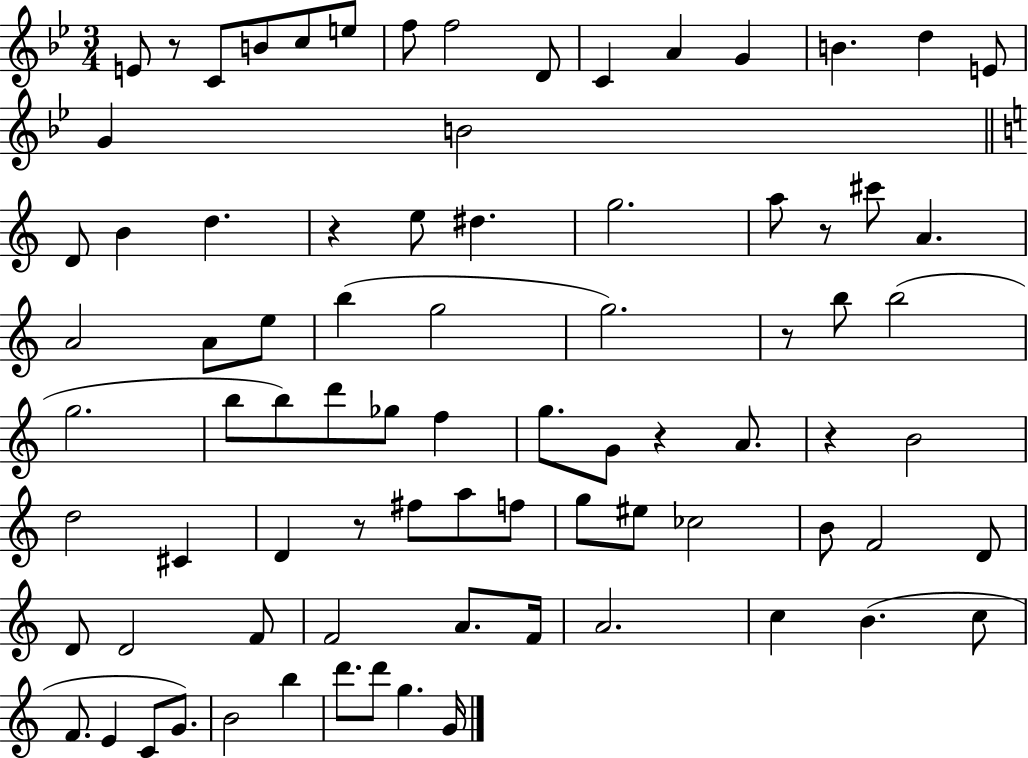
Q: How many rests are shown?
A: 7